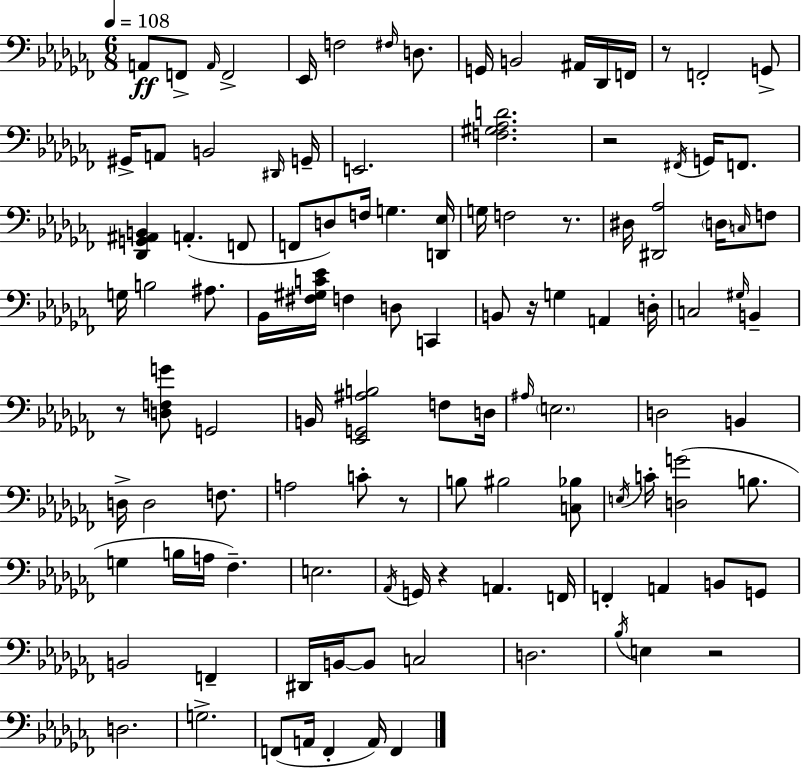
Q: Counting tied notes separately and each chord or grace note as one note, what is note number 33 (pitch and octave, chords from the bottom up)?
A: [D2,Eb3]